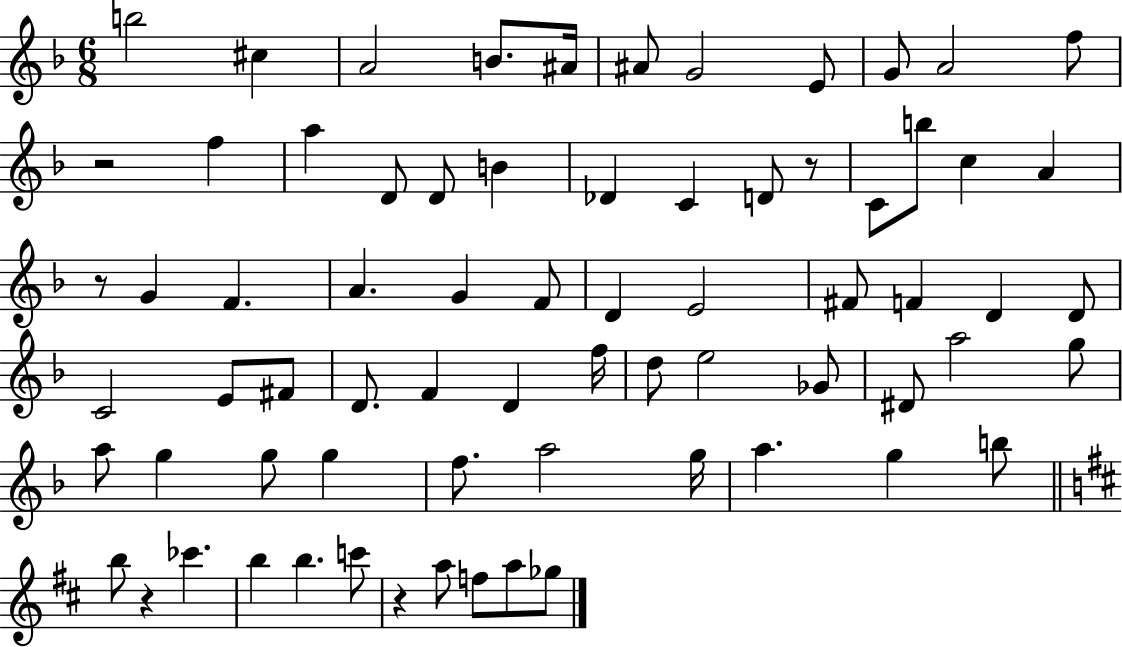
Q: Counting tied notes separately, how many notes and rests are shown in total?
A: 71